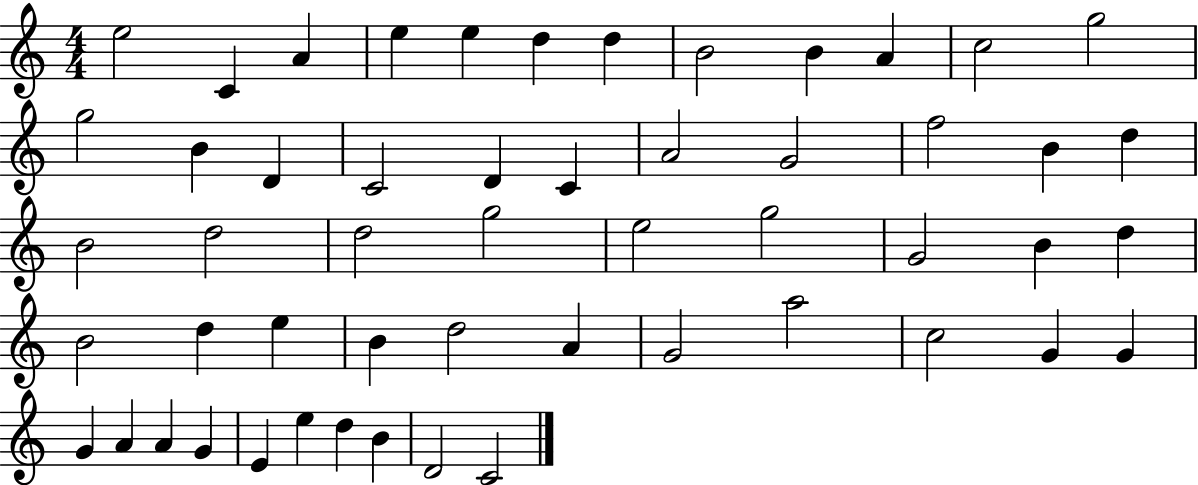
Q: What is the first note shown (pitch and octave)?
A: E5